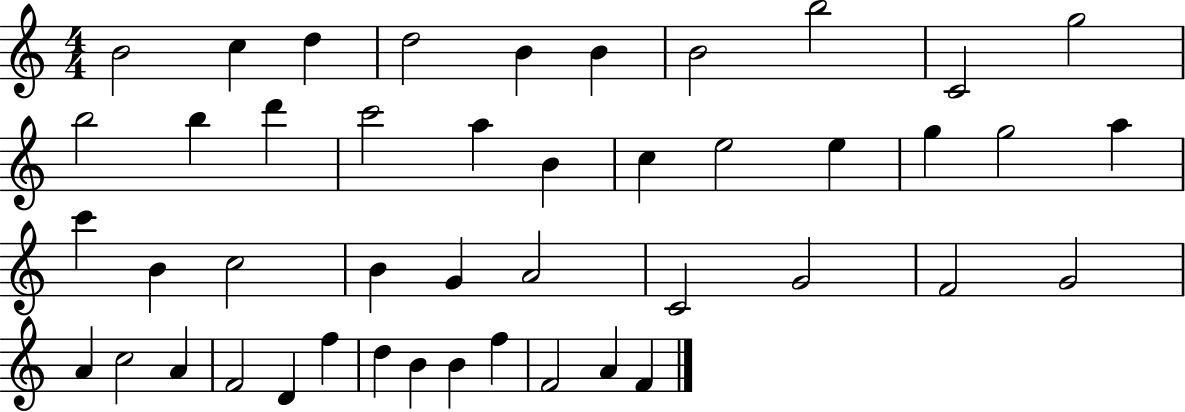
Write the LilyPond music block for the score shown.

{
  \clef treble
  \numericTimeSignature
  \time 4/4
  \key c \major
  b'2 c''4 d''4 | d''2 b'4 b'4 | b'2 b''2 | c'2 g''2 | \break b''2 b''4 d'''4 | c'''2 a''4 b'4 | c''4 e''2 e''4 | g''4 g''2 a''4 | \break c'''4 b'4 c''2 | b'4 g'4 a'2 | c'2 g'2 | f'2 g'2 | \break a'4 c''2 a'4 | f'2 d'4 f''4 | d''4 b'4 b'4 f''4 | f'2 a'4 f'4 | \break \bar "|."
}